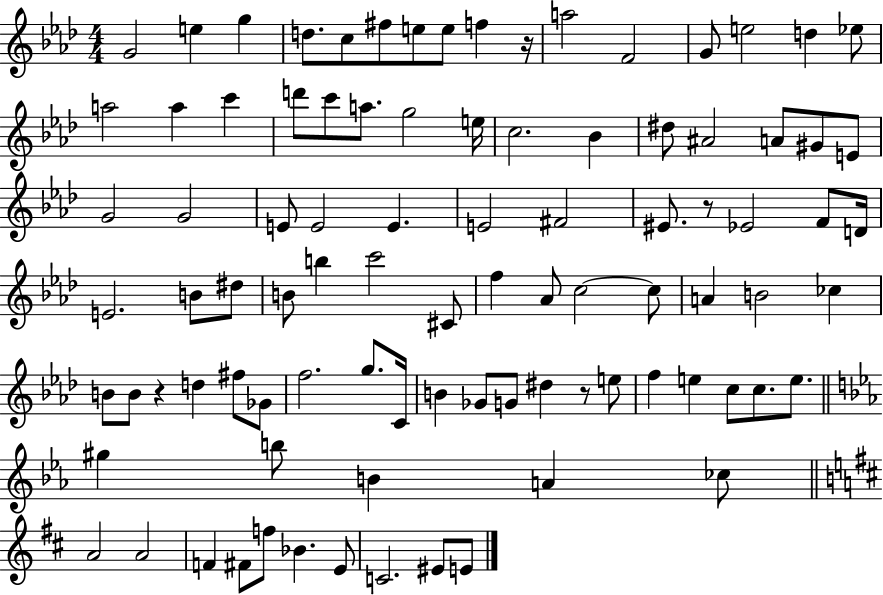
G4/h E5/q G5/q D5/e. C5/e F#5/e E5/e E5/e F5/q R/s A5/h F4/h G4/e E5/h D5/q Eb5/e A5/h A5/q C6/q D6/e C6/e A5/e. G5/h E5/s C5/h. Bb4/q D#5/e A#4/h A4/e G#4/e E4/e G4/h G4/h E4/e E4/h E4/q. E4/h F#4/h E#4/e. R/e Eb4/h F4/e D4/s E4/h. B4/e D#5/e B4/e B5/q C6/h C#4/e F5/q Ab4/e C5/h C5/e A4/q B4/h Cb5/q B4/e B4/e R/q D5/q F#5/e Gb4/e F5/h. G5/e. C4/s B4/q Gb4/e G4/e D#5/q R/e E5/e F5/q E5/q C5/e C5/e. E5/e. G#5/q B5/e B4/q A4/q Cb5/e A4/h A4/h F4/q F#4/e F5/e Bb4/q. E4/e C4/h. E#4/e E4/e